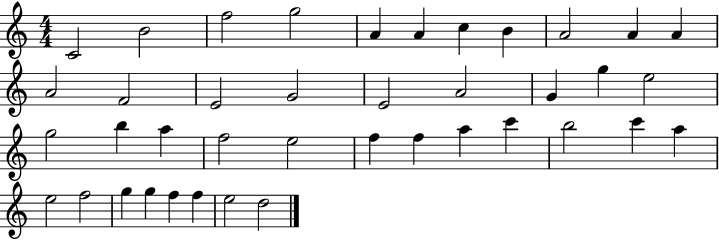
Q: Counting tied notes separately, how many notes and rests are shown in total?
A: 40